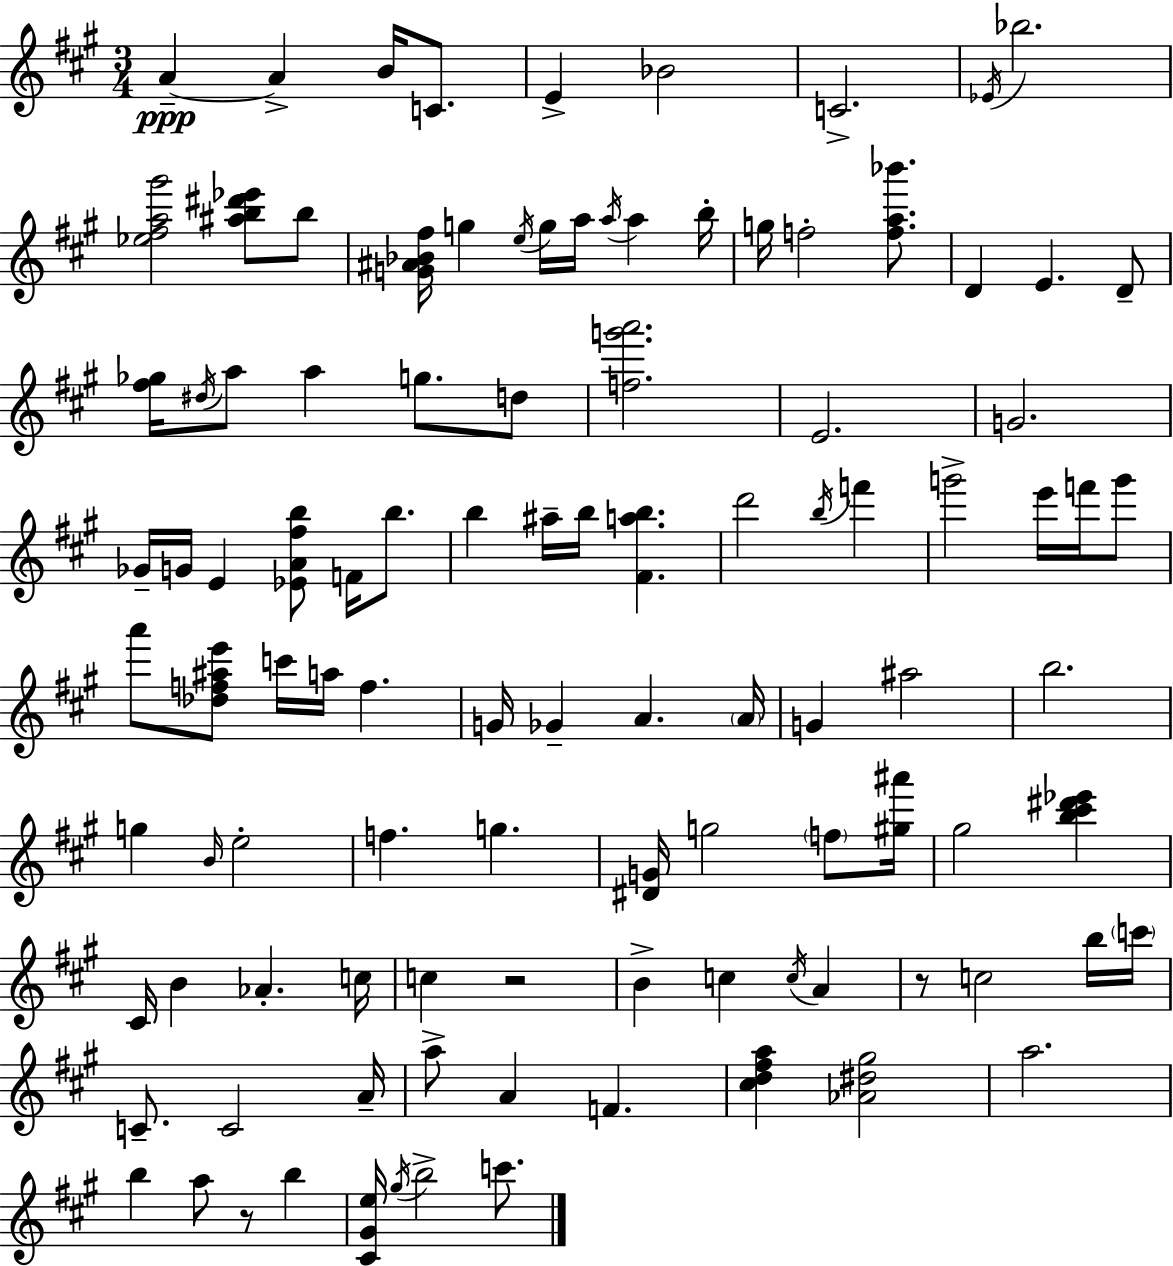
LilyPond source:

{
  \clef treble
  \numericTimeSignature
  \time 3/4
  \key a \major
  a'4--~\ppp a'4-> b'16 c'8. | e'4-> bes'2 | c'2.-> | \acciaccatura { ees'16 } bes''2. | \break <ees'' fis'' a'' gis'''>2 <ais'' b'' dis''' ees'''>8 b''8 | <g' ais' bes' fis''>16 g''4 \acciaccatura { e''16 } g''16 a''16 \acciaccatura { a''16 } a''4 b''16-. | g''16 f''2-. <f'' a'' bes'''>8. | d'4 e'4. d'8-- | \break <fis'' ges''>16 \acciaccatura { dis''16 } a''8 a''4 g''8. d''8 | <f'' g''' a'''>2. | e'2. | g'2. | \break ges'16-- g'16 e'4 <ees' a' fis'' b''>8 f'16 b''8. | b''4 ais''16-- b''16 <fis' a'' b''>4. | d'''2 \acciaccatura { b''16 } f'''4 | g'''2-> e'''16 f'''16 g'''8 | \break a'''8 <des'' f'' ais'' e'''>8 c'''16 a''16 f''4. | g'16 ges'4-- a'4. \parenthesize a'16 | g'4 ais''2 | b''2. | \break g''4 \grace { b'16 } e''2-. | f''4. g''4. | <dis' g'>16 g''2 \parenthesize f''8 <gis'' ais'''>16 | gis''2 <b'' cis''' dis''' ees'''>4 | \break cis'16 b'4 aes'4.-. c''16 | c''4 r2 | b'4-> c''4 \acciaccatura { c''16 } a'4 | r8 c''2 b''16 \parenthesize c'''16 | \break c'8.-- c'2 a'16-- | a''8-> a'4 f'4. | <cis'' d'' fis'' a''>4 <aes' dis'' gis''>2 | a''2. | \break b''4 a''8 r8 b''4 | <cis' gis' e''>16 \acciaccatura { gis''16 } b''2-> c'''8. | \bar "|."
}